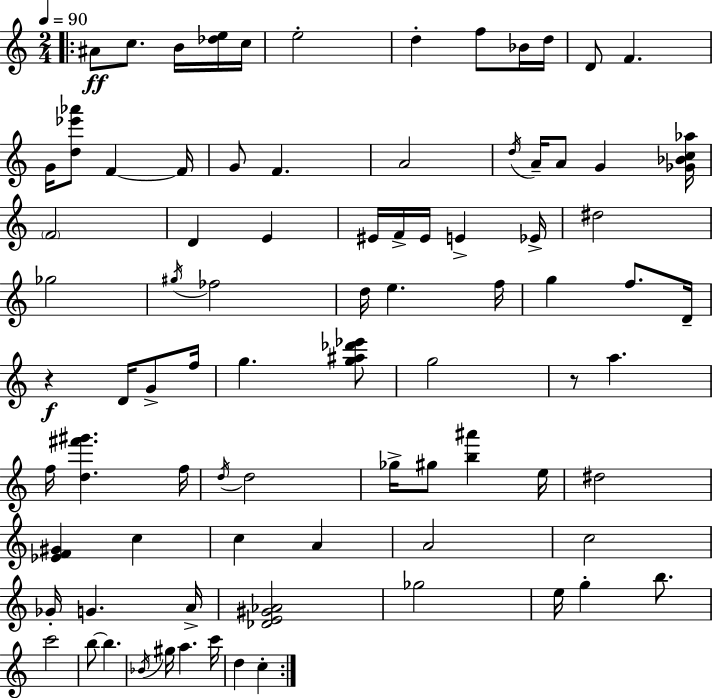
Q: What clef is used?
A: treble